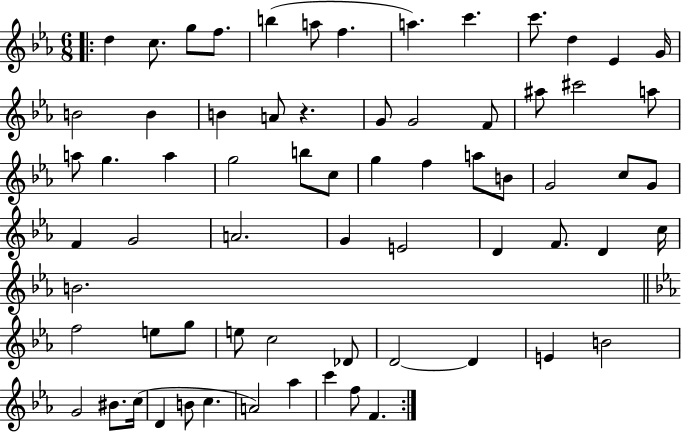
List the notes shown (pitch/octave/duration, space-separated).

D5/q C5/e. G5/e F5/e. B5/q A5/e F5/q. A5/q. C6/q. C6/e. D5/q Eb4/q G4/s B4/h B4/q B4/q A4/e R/q. G4/e G4/h F4/e A#5/e C#6/h A5/e A5/e G5/q. A5/q G5/h B5/e C5/e G5/q F5/q A5/e B4/e G4/h C5/e G4/e F4/q G4/h A4/h. G4/q E4/h D4/q F4/e. D4/q C5/s B4/h. F5/h E5/e G5/e E5/e C5/h Db4/e D4/h D4/q E4/q B4/h G4/h B#4/e. C5/s D4/q B4/e C5/q. A4/h Ab5/q C6/q F5/e F4/q.